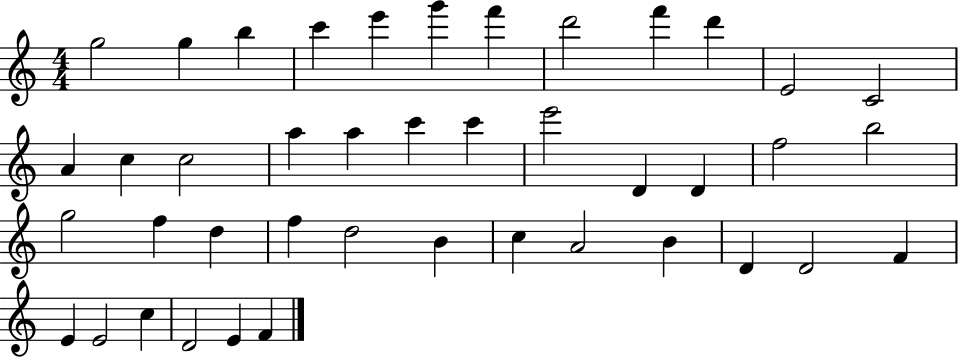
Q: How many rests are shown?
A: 0